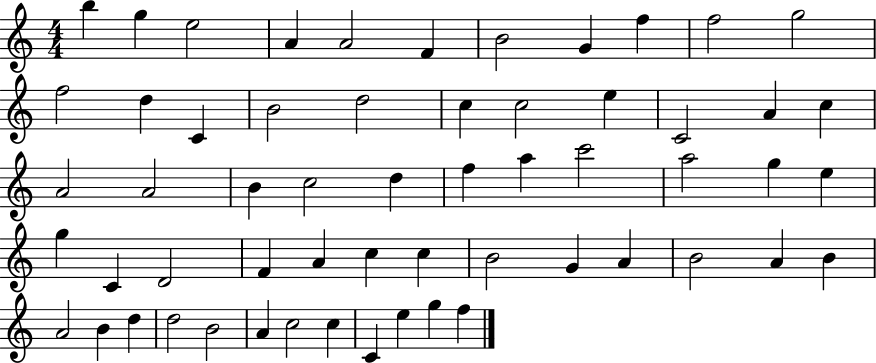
X:1
T:
M:4/4
L:1/8
K:C
b2 g2 e4 | A2 A4 F2 | B4 G2 f2 | f4 g4 |
f4 d2 C2 | B4 d4 | c2 c4 e2 | C4 A2 c2 |
A4 A4 | B2 c4 d2 | f2 a2 c'4 | a4 g2 e2 |
g2 C2 D4 | F2 A2 c2 c2 | B4 G2 A2 | B4 A2 B2 |
A4 B2 d2 | d4 B4 | A2 c4 c2 | C2 e2 g2 f2 |]